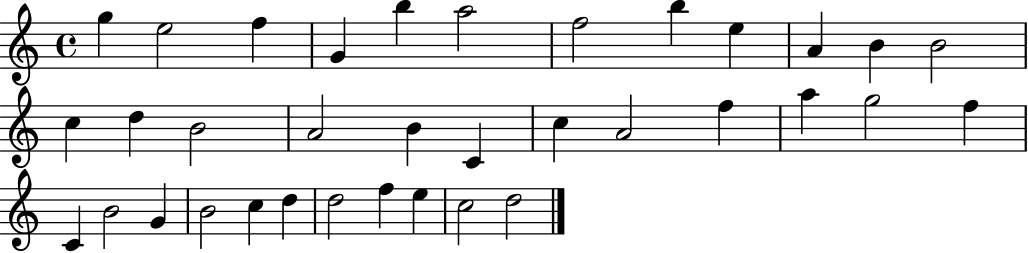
G5/q E5/h F5/q G4/q B5/q A5/h F5/h B5/q E5/q A4/q B4/q B4/h C5/q D5/q B4/h A4/h B4/q C4/q C5/q A4/h F5/q A5/q G5/h F5/q C4/q B4/h G4/q B4/h C5/q D5/q D5/h F5/q E5/q C5/h D5/h